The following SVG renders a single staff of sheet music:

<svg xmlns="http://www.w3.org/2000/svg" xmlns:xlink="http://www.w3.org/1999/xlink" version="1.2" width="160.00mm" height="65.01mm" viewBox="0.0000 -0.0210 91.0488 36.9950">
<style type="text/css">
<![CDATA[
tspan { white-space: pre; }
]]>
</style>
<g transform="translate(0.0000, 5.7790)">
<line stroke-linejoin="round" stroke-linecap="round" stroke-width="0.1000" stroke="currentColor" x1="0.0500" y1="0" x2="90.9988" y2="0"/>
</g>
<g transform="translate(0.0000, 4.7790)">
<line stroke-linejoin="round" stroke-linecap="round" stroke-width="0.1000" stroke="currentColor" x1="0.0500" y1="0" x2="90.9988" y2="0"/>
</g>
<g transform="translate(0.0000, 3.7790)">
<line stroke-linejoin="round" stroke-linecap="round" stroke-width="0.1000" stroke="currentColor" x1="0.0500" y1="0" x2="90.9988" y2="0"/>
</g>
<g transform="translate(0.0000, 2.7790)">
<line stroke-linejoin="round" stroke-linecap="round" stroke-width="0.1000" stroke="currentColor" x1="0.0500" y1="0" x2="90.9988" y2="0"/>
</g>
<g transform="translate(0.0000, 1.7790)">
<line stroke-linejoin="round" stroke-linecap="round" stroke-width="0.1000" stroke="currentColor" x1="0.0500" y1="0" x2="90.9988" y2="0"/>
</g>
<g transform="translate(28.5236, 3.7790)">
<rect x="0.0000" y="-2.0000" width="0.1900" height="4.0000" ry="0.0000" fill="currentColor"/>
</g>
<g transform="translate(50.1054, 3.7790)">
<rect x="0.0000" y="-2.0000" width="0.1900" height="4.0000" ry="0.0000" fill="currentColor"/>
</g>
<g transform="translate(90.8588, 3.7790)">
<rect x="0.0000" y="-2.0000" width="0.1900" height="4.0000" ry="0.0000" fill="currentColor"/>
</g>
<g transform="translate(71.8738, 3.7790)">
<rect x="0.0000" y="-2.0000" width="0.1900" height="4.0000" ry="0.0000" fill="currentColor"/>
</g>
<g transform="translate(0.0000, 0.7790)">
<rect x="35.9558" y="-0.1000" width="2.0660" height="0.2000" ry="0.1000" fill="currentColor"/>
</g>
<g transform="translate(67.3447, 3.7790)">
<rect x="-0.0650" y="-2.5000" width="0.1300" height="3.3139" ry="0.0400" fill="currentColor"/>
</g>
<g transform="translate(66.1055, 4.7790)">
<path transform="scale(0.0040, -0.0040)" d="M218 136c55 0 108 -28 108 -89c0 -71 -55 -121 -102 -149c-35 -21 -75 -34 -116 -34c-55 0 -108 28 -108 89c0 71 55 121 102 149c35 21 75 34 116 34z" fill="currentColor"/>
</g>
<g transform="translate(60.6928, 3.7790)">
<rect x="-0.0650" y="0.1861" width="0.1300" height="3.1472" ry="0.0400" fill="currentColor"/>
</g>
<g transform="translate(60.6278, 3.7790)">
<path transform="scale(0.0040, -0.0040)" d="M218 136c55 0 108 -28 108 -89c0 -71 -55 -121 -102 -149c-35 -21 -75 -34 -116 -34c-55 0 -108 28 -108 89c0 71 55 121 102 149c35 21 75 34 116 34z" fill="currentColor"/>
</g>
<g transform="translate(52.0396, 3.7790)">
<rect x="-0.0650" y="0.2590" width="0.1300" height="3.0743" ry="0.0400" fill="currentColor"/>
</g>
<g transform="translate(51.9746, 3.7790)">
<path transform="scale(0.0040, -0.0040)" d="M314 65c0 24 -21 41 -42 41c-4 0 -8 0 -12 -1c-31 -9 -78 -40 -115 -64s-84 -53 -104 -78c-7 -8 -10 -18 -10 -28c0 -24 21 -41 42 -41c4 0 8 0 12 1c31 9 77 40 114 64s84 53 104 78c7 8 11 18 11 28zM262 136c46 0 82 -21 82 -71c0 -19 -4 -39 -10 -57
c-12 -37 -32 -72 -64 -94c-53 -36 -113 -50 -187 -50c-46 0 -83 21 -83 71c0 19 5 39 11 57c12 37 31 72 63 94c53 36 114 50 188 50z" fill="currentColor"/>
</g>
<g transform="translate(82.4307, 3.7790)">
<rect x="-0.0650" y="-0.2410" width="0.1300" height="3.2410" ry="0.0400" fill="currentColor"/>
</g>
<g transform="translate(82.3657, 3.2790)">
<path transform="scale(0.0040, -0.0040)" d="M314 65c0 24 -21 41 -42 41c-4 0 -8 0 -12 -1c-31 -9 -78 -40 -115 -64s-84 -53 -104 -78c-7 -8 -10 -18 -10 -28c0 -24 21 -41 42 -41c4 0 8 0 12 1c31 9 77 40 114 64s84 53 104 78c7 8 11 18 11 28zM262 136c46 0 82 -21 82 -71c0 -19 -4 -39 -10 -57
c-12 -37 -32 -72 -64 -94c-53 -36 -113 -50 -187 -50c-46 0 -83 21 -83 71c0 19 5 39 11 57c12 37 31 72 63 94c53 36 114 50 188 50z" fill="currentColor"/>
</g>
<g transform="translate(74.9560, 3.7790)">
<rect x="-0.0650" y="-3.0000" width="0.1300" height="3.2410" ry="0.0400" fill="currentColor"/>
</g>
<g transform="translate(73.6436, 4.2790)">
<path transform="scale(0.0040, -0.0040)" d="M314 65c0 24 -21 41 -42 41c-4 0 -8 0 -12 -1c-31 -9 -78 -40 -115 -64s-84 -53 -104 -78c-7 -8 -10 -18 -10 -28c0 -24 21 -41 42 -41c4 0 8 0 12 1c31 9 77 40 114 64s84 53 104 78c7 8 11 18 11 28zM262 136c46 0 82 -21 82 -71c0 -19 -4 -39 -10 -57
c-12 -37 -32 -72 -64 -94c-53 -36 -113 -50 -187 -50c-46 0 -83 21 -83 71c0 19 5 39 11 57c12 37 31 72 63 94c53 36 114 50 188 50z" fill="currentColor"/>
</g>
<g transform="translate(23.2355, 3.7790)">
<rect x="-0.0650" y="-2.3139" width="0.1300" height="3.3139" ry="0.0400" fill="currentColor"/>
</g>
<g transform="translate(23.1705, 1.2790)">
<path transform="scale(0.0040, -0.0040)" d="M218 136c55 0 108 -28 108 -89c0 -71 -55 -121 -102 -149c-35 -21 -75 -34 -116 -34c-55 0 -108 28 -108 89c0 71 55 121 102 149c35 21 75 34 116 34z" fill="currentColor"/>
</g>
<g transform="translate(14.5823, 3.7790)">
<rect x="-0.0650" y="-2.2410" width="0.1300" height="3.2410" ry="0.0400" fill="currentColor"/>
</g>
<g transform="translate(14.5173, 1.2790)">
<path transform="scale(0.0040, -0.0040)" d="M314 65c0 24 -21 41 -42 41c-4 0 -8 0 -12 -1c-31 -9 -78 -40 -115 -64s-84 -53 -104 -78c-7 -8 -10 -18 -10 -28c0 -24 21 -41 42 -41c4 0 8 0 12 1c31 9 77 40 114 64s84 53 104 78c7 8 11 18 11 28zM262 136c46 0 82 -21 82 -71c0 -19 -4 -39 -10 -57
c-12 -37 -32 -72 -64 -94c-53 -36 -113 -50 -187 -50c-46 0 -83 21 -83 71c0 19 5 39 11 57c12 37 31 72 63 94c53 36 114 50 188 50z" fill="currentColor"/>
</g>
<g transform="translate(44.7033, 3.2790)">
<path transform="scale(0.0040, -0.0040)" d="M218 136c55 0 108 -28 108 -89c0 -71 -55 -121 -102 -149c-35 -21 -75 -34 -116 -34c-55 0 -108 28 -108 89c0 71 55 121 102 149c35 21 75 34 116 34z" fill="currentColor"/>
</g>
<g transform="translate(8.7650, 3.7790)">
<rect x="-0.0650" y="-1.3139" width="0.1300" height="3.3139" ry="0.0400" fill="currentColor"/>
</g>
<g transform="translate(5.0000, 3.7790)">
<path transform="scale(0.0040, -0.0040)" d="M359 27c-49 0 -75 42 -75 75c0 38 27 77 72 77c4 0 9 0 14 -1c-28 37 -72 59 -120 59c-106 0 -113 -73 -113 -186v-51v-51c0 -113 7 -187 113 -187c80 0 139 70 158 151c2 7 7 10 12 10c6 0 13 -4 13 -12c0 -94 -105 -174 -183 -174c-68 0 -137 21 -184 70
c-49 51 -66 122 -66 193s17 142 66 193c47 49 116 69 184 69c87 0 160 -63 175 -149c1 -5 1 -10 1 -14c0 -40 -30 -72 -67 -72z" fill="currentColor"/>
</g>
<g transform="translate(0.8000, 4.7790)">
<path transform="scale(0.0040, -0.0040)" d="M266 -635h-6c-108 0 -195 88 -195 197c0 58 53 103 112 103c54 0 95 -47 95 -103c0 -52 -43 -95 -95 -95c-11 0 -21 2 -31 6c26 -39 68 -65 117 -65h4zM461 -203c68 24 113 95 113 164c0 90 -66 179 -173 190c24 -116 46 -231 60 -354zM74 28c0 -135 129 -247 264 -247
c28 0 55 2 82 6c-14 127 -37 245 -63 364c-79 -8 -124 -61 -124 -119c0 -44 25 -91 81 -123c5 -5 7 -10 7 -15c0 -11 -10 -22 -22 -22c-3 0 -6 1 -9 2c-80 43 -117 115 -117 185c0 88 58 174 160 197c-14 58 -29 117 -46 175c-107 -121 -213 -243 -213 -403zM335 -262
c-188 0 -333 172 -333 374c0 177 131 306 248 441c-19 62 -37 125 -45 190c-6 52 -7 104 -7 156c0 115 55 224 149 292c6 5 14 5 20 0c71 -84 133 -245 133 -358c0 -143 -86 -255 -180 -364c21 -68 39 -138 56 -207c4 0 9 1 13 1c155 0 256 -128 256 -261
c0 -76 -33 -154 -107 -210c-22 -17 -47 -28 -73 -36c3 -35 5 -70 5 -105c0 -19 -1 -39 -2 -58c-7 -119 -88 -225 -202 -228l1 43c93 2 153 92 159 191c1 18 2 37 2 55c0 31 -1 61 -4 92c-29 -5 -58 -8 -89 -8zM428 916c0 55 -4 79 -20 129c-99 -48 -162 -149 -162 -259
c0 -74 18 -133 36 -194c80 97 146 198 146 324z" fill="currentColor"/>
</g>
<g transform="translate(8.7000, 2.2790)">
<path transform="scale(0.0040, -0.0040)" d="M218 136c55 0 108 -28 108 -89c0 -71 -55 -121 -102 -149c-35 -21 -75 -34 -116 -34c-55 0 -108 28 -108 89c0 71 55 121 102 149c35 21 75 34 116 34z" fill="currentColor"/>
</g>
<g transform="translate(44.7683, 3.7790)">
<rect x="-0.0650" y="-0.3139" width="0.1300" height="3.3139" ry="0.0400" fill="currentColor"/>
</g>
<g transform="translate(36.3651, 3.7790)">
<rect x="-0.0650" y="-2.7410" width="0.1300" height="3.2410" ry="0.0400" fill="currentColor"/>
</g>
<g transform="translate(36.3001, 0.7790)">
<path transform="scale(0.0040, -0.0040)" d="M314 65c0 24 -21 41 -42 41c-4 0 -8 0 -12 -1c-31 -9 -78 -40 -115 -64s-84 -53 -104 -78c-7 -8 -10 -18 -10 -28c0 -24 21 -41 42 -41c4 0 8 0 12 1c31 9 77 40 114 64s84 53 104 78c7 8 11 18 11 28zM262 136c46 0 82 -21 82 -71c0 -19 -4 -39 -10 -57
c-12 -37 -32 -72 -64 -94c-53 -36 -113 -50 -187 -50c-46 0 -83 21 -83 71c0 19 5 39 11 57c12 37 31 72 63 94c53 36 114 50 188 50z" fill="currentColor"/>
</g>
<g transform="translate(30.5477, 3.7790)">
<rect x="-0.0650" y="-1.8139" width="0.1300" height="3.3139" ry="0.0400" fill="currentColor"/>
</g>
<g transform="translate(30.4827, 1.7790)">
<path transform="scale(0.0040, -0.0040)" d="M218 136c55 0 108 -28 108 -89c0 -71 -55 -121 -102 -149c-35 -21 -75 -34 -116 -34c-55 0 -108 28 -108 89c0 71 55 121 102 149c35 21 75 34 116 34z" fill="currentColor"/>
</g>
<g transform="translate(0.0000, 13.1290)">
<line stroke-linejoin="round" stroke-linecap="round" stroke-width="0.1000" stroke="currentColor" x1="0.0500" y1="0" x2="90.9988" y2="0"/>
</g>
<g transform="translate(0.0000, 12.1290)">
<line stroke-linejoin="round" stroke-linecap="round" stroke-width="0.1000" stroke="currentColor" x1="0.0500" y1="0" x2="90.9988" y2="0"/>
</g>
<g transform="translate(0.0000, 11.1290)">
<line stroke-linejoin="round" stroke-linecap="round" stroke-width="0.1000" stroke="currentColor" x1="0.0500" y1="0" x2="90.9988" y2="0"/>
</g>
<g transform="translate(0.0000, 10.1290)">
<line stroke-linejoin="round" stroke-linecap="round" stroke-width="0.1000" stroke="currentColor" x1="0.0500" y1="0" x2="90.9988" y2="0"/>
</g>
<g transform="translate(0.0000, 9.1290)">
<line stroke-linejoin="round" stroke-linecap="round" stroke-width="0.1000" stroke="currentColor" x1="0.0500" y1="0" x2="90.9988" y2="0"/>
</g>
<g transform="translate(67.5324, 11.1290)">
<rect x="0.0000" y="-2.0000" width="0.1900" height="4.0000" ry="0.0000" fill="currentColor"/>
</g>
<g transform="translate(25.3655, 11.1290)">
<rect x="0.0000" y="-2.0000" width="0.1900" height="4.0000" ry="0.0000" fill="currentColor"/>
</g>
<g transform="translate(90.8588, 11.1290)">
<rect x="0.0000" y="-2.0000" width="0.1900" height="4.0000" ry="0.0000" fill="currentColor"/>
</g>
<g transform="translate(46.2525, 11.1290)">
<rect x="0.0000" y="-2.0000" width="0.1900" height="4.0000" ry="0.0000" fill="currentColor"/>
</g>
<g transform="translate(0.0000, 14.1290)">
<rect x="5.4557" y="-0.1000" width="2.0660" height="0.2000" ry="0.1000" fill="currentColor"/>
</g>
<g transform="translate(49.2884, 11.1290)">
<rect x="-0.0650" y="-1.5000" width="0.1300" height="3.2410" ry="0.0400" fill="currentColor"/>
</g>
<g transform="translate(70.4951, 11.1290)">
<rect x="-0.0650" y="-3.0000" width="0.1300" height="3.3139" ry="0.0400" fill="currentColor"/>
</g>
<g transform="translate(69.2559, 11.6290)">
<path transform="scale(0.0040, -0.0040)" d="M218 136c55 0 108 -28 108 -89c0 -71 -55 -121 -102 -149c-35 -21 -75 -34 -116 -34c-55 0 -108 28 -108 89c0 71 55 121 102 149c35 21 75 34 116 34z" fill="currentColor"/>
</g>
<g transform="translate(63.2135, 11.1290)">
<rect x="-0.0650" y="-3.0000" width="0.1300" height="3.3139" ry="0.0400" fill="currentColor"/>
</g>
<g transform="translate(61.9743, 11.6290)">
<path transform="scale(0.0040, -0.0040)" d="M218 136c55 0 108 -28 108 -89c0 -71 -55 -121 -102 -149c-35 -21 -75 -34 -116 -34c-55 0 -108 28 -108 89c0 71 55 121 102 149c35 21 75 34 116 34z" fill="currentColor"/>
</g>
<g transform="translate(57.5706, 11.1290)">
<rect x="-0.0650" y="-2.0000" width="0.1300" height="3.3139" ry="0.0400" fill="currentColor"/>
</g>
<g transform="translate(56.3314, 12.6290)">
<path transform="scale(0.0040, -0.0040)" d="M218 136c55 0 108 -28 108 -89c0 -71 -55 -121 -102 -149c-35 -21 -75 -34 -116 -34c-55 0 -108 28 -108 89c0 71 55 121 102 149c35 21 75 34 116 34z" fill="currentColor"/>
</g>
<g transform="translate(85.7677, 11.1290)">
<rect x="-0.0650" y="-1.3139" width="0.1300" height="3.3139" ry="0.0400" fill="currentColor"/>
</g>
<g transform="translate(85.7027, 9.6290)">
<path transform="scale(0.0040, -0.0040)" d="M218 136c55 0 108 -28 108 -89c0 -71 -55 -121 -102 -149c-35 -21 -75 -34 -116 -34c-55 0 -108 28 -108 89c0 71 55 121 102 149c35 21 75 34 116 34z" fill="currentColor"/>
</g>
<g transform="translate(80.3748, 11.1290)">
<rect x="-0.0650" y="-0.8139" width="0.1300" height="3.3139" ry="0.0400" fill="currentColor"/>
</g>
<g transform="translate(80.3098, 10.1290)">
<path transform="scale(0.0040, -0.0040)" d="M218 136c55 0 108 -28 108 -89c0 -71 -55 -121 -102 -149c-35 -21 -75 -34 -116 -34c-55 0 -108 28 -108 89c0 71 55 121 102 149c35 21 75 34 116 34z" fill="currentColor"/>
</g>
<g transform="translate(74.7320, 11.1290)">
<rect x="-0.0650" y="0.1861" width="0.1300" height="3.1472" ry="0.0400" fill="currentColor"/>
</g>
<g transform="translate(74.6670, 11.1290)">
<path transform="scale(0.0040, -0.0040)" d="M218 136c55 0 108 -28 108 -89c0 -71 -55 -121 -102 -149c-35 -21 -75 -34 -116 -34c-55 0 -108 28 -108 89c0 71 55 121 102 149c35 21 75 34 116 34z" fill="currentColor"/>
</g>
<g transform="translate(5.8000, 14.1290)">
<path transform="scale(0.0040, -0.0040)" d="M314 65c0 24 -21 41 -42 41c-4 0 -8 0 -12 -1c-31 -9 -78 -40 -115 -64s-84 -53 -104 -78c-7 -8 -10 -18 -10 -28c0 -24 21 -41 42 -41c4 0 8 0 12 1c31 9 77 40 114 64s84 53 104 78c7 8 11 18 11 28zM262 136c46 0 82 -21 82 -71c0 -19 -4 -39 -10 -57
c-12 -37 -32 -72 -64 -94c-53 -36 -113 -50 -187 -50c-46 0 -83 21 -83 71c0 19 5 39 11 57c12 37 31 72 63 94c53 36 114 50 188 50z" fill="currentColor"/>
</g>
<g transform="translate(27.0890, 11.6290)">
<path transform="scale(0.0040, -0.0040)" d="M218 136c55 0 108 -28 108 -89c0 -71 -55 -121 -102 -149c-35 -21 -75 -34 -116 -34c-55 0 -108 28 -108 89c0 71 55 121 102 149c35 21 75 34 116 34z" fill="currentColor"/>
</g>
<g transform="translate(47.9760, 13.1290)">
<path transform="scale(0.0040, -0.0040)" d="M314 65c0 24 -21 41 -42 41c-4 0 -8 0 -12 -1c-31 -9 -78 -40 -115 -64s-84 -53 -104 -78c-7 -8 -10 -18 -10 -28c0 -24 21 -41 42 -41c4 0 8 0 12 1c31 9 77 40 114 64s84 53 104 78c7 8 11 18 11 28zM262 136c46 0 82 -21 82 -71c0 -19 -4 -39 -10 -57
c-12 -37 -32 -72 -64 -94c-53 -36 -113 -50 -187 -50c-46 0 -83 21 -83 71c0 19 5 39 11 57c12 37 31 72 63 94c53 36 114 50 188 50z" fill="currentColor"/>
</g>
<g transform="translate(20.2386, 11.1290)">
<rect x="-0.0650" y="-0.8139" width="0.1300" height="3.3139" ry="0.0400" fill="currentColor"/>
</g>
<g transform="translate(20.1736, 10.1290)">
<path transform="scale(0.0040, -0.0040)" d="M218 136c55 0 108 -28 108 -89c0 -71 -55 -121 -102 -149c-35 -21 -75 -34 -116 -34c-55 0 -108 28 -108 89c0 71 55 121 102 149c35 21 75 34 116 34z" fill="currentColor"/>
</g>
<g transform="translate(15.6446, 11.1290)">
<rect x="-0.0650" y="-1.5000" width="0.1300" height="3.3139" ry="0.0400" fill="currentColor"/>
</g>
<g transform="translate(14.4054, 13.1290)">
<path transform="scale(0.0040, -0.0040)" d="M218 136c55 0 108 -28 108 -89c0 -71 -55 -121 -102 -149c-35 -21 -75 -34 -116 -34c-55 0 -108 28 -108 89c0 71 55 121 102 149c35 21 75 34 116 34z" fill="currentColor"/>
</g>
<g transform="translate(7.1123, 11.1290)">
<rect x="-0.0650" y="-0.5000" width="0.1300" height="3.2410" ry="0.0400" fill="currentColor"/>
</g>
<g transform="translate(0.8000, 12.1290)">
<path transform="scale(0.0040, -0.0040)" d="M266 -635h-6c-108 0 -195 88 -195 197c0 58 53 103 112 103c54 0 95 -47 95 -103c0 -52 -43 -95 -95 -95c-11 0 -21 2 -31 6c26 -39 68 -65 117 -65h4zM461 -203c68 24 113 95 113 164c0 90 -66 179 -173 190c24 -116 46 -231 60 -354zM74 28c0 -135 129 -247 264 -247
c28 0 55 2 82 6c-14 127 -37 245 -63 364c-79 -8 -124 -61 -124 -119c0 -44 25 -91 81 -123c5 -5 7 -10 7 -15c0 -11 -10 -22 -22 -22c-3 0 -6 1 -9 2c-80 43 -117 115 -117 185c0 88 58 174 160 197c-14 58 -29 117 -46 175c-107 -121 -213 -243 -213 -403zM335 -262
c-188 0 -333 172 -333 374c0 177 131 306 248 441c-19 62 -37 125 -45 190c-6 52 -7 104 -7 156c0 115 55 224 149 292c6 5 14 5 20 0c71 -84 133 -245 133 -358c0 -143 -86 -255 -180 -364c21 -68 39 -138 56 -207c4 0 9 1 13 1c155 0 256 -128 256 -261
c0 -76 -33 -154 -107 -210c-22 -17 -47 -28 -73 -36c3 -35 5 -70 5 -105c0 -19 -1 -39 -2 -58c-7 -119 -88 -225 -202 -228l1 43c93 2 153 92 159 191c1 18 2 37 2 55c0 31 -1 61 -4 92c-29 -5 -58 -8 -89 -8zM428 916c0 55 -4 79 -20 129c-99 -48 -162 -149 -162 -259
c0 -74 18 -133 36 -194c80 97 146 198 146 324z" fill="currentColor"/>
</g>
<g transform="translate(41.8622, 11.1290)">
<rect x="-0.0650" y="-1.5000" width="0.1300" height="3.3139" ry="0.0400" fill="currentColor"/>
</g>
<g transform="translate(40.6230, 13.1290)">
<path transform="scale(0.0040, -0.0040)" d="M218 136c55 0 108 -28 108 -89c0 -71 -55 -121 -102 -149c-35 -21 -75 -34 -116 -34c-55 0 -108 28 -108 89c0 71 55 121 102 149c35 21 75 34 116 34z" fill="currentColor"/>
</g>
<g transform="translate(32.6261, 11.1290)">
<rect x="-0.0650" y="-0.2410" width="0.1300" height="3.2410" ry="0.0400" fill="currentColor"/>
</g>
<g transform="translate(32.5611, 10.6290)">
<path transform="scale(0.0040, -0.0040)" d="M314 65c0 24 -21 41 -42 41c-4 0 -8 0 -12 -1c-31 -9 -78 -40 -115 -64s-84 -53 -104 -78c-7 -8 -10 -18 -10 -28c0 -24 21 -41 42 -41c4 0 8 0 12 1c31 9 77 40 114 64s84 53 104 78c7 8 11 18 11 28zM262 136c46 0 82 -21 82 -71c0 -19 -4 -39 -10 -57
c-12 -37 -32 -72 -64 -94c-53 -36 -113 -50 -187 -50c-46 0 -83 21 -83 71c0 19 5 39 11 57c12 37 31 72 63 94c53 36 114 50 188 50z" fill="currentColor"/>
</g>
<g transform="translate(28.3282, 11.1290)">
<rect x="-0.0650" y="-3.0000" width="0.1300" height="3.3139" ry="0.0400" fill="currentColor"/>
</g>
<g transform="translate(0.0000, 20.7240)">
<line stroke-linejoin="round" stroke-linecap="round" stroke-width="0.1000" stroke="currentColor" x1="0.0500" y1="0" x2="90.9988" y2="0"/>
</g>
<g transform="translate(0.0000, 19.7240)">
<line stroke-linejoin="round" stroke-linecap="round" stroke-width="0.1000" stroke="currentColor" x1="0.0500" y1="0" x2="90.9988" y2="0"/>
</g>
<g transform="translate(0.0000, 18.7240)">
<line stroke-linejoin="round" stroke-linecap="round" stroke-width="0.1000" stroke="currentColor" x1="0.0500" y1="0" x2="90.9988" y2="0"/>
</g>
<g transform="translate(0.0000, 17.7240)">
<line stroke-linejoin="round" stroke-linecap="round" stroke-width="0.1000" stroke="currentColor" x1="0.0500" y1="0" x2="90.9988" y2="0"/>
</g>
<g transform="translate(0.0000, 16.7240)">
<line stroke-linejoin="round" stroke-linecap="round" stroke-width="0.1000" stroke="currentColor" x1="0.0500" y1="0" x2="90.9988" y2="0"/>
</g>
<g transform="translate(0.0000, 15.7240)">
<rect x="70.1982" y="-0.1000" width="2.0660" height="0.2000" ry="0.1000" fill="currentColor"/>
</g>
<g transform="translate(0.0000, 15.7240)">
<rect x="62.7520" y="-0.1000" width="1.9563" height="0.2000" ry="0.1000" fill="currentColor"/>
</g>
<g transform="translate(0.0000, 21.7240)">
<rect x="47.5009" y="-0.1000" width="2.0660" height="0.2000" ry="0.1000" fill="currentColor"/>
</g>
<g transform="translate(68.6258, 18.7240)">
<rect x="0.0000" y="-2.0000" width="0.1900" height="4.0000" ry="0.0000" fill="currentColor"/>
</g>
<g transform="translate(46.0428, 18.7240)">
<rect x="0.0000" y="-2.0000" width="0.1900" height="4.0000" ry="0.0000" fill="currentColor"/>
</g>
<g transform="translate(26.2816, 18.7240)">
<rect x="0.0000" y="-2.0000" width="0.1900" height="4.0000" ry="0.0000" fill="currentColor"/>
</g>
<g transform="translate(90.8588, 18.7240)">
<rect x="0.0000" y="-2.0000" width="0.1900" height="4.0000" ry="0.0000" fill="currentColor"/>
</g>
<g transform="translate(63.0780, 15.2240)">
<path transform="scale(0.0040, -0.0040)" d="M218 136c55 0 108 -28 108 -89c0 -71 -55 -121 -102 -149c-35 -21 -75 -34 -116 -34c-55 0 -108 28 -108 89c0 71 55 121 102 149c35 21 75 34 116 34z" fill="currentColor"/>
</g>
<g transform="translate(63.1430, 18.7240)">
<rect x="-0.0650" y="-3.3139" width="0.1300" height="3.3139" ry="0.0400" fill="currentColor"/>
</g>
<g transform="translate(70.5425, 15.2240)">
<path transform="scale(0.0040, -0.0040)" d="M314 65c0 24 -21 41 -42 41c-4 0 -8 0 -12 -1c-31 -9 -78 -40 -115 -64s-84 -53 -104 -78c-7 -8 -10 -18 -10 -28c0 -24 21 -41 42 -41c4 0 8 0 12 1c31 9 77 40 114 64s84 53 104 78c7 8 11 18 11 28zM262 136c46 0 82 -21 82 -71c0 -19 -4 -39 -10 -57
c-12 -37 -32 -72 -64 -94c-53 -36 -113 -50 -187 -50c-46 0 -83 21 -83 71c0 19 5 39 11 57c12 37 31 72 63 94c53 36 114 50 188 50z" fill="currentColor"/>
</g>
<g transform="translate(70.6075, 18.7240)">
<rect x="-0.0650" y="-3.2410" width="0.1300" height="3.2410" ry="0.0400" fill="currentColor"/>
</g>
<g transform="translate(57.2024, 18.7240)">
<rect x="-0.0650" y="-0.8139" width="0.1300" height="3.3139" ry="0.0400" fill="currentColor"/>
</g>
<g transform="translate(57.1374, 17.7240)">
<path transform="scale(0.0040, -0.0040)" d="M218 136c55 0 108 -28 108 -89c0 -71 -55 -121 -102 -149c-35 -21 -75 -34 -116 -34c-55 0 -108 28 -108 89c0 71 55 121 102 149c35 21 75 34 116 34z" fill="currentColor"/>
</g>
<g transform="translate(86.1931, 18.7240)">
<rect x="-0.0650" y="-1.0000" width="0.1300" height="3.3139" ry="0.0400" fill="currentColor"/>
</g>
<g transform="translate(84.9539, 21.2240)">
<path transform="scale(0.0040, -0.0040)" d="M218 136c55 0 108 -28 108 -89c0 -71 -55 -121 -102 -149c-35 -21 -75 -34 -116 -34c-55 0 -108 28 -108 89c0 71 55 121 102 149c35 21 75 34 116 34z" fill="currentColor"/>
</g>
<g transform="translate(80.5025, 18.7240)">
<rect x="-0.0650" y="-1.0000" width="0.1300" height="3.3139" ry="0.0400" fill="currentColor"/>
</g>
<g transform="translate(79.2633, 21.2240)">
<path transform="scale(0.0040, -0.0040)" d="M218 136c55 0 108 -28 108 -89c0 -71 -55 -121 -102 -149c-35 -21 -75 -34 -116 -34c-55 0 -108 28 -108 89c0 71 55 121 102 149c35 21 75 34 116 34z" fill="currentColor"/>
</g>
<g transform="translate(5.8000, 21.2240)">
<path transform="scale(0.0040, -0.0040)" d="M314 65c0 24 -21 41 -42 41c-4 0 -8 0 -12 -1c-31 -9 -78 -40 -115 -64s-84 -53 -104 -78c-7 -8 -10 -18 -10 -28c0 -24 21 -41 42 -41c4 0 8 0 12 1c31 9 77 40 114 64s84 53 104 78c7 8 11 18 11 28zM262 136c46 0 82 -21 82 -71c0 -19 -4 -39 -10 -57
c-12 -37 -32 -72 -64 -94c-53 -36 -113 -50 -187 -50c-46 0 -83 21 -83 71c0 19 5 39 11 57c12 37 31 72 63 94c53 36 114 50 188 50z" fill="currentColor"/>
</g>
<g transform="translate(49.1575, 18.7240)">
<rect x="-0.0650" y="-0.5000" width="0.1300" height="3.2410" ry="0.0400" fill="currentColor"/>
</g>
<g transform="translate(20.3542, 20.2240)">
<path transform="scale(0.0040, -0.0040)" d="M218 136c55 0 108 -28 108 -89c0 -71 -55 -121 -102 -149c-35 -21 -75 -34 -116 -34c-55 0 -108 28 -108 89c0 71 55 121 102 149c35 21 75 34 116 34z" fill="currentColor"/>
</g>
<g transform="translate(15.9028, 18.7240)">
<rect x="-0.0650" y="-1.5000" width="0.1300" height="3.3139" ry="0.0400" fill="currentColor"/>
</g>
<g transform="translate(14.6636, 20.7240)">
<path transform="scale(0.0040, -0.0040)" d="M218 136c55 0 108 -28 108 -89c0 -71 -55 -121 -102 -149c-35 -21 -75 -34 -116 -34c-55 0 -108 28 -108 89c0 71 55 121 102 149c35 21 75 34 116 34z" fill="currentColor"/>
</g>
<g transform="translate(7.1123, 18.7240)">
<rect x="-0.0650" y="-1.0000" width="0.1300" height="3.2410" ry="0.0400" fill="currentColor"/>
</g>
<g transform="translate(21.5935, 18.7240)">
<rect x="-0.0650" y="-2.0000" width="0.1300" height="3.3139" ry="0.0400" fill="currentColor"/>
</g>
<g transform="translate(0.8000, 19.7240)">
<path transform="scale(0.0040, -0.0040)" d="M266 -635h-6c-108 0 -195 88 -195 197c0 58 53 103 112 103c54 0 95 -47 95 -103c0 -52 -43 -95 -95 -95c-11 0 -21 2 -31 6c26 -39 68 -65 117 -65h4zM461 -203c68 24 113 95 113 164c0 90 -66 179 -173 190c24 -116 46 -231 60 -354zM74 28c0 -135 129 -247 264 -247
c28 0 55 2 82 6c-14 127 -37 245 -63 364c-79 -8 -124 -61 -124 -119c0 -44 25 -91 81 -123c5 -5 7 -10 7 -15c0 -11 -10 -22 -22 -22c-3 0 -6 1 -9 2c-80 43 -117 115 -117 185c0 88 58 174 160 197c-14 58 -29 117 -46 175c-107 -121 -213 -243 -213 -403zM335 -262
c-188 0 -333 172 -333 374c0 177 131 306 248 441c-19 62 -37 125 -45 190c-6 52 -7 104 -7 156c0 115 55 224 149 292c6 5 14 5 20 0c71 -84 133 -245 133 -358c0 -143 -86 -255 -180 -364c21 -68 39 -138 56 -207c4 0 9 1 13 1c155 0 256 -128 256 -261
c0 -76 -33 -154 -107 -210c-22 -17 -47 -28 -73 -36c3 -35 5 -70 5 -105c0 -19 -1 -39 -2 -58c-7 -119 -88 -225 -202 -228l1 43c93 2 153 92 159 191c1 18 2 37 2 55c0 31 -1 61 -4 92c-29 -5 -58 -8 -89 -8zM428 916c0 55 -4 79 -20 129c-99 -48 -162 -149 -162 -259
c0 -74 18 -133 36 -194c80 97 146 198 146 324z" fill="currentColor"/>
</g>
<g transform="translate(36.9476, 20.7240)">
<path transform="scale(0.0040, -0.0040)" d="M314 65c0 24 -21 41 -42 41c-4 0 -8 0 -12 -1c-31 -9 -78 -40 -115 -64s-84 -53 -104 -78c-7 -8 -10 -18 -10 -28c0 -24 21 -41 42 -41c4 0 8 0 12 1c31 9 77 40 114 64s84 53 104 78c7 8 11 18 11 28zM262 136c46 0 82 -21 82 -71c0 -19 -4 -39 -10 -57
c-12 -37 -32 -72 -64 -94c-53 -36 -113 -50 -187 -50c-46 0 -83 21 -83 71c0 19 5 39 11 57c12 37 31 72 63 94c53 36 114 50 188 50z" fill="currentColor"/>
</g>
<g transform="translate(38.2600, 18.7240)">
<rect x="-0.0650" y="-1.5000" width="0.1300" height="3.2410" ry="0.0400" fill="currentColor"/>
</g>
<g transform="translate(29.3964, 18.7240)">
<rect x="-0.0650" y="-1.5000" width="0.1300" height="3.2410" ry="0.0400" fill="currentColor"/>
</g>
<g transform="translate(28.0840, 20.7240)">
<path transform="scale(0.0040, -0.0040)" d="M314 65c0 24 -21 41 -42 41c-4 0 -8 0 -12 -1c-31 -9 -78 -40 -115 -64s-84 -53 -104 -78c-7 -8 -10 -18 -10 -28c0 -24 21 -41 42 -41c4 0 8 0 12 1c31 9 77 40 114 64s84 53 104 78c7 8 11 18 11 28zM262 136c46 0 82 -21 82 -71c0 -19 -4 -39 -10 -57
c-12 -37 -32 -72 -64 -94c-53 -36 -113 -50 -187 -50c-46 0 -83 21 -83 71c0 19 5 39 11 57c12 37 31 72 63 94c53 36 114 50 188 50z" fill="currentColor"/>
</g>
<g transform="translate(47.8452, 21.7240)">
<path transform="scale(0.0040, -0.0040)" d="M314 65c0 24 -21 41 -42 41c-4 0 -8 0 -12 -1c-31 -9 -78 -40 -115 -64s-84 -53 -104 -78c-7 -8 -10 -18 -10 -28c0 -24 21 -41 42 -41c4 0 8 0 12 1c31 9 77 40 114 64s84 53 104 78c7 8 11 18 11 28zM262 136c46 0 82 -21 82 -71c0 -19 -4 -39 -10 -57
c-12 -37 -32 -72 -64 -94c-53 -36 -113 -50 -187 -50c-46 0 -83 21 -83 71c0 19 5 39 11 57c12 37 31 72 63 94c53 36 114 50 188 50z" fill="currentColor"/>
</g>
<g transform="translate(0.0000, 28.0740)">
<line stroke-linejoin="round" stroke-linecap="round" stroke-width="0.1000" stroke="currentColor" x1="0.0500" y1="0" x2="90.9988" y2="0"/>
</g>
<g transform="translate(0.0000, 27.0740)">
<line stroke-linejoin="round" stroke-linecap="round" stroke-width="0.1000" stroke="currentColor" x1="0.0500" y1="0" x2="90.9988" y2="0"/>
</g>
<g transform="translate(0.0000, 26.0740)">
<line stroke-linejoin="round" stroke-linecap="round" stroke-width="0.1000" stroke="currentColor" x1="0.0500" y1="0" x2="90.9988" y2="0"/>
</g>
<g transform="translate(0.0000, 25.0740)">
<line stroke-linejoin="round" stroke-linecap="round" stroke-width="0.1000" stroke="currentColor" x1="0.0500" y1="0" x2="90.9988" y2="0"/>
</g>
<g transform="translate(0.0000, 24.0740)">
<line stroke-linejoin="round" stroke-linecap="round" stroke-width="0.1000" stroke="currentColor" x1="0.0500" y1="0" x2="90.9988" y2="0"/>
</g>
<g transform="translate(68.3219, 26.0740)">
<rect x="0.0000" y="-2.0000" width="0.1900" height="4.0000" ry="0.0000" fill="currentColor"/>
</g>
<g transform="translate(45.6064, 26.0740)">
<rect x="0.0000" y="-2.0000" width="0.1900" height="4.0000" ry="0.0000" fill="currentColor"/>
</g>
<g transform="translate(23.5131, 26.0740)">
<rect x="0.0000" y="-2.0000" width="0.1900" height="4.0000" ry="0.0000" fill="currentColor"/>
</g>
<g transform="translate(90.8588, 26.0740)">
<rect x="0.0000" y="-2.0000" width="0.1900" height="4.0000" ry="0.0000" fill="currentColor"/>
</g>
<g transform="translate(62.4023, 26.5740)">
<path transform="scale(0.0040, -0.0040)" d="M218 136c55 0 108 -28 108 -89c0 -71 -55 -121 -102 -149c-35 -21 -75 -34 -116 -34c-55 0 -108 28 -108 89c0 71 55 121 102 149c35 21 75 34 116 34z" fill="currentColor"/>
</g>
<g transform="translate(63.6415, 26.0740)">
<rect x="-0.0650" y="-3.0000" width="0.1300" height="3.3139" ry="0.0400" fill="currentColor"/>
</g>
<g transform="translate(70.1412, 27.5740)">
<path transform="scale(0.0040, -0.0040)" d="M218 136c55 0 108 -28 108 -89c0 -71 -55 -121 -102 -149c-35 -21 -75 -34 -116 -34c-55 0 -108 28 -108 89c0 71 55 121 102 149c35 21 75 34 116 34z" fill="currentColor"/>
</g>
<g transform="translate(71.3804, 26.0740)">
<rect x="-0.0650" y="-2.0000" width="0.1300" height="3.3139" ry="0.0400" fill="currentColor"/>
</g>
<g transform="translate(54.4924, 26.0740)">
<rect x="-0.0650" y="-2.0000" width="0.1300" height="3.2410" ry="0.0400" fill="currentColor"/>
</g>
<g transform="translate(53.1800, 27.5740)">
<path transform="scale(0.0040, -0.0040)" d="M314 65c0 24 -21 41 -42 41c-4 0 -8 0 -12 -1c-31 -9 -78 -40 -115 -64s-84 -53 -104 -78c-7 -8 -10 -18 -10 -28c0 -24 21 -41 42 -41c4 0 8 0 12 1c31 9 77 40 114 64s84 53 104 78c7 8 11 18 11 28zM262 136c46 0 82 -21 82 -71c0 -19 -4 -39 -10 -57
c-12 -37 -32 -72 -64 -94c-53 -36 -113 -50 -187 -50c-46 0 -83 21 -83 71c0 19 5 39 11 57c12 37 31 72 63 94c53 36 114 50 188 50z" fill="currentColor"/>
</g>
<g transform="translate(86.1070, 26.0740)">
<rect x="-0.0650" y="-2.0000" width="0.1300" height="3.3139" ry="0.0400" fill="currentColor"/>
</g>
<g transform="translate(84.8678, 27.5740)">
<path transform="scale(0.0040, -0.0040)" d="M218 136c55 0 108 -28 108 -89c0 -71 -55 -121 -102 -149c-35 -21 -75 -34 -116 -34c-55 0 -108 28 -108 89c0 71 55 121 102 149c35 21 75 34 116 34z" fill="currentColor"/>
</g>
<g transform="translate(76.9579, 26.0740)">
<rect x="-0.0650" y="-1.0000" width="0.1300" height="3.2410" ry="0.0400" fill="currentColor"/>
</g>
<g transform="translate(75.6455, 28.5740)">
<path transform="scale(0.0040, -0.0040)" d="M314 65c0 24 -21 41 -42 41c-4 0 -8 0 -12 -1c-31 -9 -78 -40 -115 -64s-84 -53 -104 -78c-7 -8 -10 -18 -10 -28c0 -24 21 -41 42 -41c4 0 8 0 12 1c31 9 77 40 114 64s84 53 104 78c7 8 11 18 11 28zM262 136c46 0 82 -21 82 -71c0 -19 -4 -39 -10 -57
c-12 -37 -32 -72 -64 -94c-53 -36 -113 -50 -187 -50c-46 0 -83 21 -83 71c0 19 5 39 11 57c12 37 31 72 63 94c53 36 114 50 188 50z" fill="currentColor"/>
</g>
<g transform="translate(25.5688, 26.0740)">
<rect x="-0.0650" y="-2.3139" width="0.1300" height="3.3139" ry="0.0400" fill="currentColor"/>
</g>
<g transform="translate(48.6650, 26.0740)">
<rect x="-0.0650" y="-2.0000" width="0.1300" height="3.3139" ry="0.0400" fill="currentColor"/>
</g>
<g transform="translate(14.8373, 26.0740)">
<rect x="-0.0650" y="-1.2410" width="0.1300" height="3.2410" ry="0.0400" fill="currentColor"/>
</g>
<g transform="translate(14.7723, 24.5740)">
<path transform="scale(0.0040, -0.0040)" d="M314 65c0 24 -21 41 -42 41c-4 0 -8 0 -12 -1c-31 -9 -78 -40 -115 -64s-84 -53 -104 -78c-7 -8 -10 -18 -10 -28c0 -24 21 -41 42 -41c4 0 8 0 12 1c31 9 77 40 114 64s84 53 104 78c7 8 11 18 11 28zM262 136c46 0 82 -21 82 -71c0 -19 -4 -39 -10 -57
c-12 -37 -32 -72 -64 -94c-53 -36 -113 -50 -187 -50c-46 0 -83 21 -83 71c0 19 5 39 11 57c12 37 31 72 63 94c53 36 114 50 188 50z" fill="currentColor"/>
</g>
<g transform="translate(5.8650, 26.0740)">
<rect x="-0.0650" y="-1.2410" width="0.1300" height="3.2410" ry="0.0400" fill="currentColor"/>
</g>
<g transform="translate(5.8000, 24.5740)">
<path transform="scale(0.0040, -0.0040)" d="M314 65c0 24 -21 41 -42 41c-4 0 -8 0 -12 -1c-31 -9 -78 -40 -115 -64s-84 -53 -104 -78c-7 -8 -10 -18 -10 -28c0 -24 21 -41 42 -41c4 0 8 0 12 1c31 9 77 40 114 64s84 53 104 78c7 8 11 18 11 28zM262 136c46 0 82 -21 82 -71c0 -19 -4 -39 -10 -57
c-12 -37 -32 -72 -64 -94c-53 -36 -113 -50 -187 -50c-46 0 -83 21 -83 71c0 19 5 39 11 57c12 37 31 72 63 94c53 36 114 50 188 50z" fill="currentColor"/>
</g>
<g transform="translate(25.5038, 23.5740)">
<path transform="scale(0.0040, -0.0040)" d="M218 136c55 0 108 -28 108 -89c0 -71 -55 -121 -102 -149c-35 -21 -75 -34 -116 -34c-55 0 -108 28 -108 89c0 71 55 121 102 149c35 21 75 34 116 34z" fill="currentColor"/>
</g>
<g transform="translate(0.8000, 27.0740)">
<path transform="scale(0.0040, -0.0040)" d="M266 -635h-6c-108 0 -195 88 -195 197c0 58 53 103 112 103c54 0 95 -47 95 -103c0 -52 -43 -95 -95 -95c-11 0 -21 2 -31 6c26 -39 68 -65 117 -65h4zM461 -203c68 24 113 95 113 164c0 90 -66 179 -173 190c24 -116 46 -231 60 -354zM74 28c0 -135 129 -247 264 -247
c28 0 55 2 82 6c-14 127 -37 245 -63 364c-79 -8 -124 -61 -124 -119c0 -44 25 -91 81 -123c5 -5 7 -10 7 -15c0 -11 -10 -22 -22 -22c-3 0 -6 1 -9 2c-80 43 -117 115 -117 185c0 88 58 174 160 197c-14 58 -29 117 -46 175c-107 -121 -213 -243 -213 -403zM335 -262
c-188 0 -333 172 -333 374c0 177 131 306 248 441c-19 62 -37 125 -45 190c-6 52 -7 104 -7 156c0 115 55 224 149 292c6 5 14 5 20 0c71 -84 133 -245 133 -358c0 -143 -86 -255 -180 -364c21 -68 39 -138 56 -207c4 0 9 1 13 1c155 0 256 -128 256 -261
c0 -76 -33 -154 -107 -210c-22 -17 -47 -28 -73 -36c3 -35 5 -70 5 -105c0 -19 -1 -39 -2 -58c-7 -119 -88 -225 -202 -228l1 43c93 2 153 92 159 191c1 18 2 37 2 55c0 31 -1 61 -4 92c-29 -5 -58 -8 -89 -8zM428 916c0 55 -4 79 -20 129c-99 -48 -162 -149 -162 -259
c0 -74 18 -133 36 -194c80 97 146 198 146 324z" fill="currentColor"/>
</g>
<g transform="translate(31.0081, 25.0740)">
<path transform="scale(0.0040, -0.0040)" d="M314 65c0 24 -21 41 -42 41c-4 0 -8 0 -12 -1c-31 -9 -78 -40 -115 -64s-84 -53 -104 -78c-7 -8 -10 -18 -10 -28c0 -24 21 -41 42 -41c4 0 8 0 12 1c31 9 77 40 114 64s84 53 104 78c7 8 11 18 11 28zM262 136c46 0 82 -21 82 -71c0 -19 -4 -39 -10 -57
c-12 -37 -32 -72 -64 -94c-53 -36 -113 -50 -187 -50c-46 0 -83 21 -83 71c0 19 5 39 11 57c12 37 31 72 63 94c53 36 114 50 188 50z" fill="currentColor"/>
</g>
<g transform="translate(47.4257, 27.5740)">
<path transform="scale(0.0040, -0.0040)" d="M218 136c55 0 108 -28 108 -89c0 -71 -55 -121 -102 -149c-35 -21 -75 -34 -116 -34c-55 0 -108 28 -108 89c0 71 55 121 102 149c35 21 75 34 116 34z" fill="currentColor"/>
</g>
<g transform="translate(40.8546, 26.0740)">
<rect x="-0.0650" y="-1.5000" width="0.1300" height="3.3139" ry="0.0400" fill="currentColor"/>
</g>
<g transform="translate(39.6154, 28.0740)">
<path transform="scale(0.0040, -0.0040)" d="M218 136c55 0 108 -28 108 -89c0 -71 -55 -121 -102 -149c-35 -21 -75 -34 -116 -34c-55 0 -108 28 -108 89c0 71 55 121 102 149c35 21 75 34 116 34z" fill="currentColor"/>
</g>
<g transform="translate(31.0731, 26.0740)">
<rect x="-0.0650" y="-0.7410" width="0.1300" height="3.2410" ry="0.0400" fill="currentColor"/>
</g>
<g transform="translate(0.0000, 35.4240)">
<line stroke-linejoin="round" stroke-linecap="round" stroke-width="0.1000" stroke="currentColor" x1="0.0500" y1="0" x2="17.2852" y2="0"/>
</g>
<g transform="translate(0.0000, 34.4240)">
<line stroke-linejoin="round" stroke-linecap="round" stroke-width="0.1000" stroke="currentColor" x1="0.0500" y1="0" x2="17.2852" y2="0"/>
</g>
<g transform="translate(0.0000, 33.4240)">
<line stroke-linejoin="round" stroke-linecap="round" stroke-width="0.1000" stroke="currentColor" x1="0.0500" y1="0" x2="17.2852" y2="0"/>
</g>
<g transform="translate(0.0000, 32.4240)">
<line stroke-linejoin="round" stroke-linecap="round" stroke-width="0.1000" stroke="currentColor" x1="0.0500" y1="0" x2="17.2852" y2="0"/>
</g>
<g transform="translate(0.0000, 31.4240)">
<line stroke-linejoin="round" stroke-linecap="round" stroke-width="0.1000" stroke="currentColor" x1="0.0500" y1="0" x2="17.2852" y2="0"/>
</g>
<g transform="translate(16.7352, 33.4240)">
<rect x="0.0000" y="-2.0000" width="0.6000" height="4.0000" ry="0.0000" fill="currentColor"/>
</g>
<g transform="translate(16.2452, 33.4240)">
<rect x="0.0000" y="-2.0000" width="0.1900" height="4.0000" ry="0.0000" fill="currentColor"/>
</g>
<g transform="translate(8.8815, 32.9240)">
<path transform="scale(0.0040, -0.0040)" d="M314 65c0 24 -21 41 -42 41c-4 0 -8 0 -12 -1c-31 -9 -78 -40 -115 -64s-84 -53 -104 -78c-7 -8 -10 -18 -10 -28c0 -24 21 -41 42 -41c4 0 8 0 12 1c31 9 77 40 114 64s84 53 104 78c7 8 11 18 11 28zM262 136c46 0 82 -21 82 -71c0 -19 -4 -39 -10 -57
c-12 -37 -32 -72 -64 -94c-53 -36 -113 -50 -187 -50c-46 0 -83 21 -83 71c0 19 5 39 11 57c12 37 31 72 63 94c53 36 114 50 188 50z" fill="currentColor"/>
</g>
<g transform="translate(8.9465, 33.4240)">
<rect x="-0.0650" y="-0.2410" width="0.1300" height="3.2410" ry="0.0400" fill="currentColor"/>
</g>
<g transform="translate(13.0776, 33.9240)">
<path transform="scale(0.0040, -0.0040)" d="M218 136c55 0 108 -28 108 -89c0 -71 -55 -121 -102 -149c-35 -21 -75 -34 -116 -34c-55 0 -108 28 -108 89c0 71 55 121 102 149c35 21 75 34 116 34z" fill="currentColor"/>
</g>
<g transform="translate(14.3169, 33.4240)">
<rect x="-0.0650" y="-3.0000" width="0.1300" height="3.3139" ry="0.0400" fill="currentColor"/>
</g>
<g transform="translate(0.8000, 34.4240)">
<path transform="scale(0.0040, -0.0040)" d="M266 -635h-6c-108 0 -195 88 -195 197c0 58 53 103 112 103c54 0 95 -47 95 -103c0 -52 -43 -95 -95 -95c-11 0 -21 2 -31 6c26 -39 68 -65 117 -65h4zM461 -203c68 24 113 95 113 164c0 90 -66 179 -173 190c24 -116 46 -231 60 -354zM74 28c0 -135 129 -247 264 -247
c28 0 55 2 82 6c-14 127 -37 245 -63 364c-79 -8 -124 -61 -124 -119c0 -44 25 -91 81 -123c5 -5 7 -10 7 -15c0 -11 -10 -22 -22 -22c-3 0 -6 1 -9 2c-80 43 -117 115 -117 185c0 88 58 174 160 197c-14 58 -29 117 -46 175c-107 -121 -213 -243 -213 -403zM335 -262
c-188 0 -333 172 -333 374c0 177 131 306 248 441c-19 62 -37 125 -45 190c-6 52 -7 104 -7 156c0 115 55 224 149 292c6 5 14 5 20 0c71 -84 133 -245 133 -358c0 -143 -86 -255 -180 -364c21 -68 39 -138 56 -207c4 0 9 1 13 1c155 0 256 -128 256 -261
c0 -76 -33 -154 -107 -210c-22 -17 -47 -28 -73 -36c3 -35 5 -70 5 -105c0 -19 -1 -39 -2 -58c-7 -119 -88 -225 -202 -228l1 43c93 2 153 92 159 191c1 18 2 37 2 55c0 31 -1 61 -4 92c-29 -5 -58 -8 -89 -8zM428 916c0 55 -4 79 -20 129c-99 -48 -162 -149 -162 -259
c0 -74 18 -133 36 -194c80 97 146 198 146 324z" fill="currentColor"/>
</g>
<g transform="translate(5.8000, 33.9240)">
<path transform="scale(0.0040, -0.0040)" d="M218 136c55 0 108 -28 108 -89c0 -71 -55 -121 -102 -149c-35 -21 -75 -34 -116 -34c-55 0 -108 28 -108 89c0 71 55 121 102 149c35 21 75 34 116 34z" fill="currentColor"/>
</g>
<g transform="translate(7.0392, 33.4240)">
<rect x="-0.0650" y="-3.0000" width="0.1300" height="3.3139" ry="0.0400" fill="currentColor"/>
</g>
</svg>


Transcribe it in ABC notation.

X:1
T:
M:C
L:1/8
K:C
e2 g4 g2 | f2 a4 c2 | B4 B2 G2 | A4 c4 |
C4 E2 d2 | A2 c4 E2 | E4 F2 A2 | A2 B2 d2 e2 |
D4 E2 F2 | E4 E4 | C4 d2 b2 | b4 D2 D2 |
e4 e4 | g2 d4 E2 | F2 F4 A2 | F2 D4 F2 |
A2 c4 A2 |]